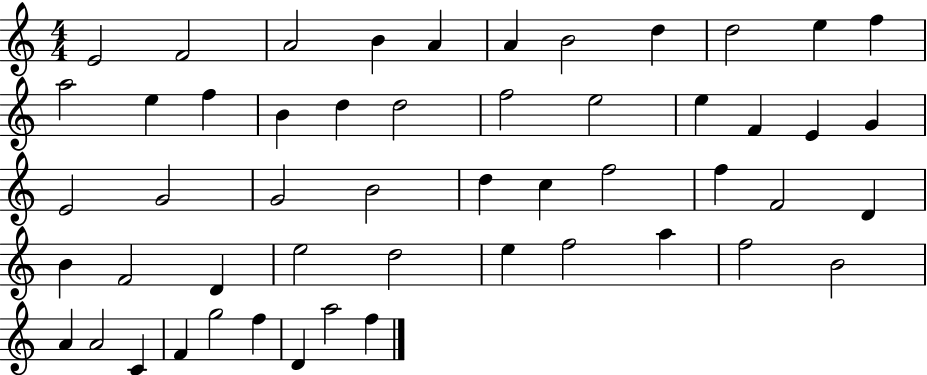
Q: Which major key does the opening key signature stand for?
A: C major